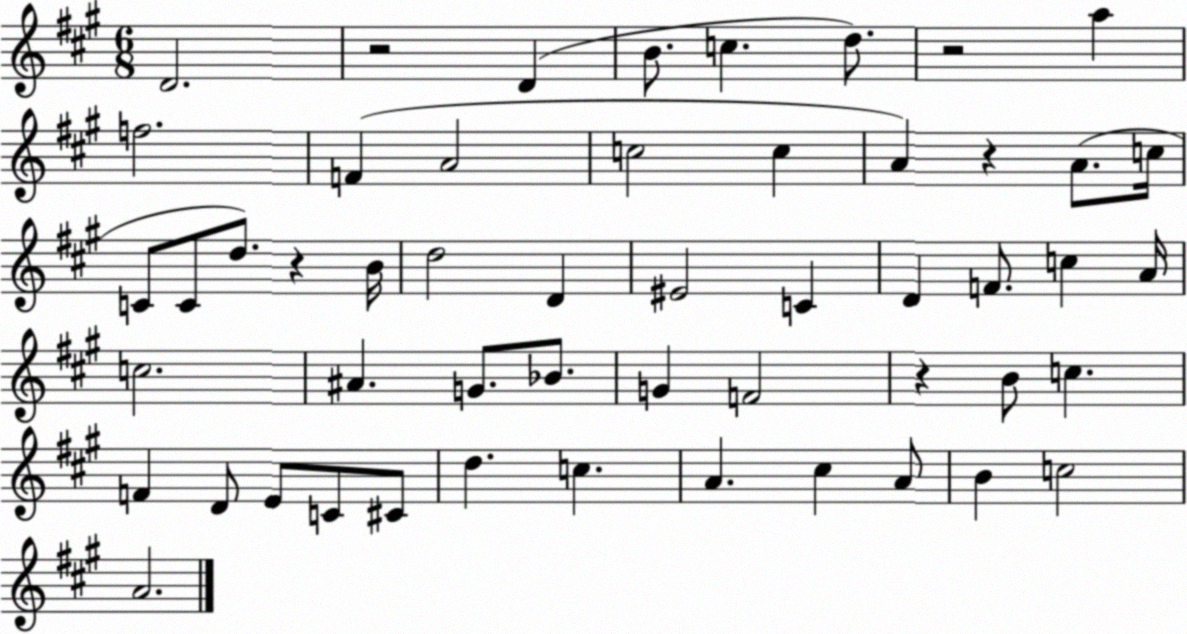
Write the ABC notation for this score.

X:1
T:
M:6/8
L:1/8
K:A
D6 | z4 (D2 | B3/2 =c3 d3/2) | z4 a2 |
=f6 | (=F2 A4 | =c4 =c2 | A2) z2 (A3/2 =c/2 |
=C =C d3/2) z2 B/2 | d4 D2 | ^E4 =C2 | D2 =F3/2 =c2 A/2 |
=c6 | ^A3 =G3/2 _B3/2 | =G2 =F4 | z2 B =c3 |
=F2 D E =C ^C | d3 =c3 | A3 c2 A | B2 =c4 |
A6 |]